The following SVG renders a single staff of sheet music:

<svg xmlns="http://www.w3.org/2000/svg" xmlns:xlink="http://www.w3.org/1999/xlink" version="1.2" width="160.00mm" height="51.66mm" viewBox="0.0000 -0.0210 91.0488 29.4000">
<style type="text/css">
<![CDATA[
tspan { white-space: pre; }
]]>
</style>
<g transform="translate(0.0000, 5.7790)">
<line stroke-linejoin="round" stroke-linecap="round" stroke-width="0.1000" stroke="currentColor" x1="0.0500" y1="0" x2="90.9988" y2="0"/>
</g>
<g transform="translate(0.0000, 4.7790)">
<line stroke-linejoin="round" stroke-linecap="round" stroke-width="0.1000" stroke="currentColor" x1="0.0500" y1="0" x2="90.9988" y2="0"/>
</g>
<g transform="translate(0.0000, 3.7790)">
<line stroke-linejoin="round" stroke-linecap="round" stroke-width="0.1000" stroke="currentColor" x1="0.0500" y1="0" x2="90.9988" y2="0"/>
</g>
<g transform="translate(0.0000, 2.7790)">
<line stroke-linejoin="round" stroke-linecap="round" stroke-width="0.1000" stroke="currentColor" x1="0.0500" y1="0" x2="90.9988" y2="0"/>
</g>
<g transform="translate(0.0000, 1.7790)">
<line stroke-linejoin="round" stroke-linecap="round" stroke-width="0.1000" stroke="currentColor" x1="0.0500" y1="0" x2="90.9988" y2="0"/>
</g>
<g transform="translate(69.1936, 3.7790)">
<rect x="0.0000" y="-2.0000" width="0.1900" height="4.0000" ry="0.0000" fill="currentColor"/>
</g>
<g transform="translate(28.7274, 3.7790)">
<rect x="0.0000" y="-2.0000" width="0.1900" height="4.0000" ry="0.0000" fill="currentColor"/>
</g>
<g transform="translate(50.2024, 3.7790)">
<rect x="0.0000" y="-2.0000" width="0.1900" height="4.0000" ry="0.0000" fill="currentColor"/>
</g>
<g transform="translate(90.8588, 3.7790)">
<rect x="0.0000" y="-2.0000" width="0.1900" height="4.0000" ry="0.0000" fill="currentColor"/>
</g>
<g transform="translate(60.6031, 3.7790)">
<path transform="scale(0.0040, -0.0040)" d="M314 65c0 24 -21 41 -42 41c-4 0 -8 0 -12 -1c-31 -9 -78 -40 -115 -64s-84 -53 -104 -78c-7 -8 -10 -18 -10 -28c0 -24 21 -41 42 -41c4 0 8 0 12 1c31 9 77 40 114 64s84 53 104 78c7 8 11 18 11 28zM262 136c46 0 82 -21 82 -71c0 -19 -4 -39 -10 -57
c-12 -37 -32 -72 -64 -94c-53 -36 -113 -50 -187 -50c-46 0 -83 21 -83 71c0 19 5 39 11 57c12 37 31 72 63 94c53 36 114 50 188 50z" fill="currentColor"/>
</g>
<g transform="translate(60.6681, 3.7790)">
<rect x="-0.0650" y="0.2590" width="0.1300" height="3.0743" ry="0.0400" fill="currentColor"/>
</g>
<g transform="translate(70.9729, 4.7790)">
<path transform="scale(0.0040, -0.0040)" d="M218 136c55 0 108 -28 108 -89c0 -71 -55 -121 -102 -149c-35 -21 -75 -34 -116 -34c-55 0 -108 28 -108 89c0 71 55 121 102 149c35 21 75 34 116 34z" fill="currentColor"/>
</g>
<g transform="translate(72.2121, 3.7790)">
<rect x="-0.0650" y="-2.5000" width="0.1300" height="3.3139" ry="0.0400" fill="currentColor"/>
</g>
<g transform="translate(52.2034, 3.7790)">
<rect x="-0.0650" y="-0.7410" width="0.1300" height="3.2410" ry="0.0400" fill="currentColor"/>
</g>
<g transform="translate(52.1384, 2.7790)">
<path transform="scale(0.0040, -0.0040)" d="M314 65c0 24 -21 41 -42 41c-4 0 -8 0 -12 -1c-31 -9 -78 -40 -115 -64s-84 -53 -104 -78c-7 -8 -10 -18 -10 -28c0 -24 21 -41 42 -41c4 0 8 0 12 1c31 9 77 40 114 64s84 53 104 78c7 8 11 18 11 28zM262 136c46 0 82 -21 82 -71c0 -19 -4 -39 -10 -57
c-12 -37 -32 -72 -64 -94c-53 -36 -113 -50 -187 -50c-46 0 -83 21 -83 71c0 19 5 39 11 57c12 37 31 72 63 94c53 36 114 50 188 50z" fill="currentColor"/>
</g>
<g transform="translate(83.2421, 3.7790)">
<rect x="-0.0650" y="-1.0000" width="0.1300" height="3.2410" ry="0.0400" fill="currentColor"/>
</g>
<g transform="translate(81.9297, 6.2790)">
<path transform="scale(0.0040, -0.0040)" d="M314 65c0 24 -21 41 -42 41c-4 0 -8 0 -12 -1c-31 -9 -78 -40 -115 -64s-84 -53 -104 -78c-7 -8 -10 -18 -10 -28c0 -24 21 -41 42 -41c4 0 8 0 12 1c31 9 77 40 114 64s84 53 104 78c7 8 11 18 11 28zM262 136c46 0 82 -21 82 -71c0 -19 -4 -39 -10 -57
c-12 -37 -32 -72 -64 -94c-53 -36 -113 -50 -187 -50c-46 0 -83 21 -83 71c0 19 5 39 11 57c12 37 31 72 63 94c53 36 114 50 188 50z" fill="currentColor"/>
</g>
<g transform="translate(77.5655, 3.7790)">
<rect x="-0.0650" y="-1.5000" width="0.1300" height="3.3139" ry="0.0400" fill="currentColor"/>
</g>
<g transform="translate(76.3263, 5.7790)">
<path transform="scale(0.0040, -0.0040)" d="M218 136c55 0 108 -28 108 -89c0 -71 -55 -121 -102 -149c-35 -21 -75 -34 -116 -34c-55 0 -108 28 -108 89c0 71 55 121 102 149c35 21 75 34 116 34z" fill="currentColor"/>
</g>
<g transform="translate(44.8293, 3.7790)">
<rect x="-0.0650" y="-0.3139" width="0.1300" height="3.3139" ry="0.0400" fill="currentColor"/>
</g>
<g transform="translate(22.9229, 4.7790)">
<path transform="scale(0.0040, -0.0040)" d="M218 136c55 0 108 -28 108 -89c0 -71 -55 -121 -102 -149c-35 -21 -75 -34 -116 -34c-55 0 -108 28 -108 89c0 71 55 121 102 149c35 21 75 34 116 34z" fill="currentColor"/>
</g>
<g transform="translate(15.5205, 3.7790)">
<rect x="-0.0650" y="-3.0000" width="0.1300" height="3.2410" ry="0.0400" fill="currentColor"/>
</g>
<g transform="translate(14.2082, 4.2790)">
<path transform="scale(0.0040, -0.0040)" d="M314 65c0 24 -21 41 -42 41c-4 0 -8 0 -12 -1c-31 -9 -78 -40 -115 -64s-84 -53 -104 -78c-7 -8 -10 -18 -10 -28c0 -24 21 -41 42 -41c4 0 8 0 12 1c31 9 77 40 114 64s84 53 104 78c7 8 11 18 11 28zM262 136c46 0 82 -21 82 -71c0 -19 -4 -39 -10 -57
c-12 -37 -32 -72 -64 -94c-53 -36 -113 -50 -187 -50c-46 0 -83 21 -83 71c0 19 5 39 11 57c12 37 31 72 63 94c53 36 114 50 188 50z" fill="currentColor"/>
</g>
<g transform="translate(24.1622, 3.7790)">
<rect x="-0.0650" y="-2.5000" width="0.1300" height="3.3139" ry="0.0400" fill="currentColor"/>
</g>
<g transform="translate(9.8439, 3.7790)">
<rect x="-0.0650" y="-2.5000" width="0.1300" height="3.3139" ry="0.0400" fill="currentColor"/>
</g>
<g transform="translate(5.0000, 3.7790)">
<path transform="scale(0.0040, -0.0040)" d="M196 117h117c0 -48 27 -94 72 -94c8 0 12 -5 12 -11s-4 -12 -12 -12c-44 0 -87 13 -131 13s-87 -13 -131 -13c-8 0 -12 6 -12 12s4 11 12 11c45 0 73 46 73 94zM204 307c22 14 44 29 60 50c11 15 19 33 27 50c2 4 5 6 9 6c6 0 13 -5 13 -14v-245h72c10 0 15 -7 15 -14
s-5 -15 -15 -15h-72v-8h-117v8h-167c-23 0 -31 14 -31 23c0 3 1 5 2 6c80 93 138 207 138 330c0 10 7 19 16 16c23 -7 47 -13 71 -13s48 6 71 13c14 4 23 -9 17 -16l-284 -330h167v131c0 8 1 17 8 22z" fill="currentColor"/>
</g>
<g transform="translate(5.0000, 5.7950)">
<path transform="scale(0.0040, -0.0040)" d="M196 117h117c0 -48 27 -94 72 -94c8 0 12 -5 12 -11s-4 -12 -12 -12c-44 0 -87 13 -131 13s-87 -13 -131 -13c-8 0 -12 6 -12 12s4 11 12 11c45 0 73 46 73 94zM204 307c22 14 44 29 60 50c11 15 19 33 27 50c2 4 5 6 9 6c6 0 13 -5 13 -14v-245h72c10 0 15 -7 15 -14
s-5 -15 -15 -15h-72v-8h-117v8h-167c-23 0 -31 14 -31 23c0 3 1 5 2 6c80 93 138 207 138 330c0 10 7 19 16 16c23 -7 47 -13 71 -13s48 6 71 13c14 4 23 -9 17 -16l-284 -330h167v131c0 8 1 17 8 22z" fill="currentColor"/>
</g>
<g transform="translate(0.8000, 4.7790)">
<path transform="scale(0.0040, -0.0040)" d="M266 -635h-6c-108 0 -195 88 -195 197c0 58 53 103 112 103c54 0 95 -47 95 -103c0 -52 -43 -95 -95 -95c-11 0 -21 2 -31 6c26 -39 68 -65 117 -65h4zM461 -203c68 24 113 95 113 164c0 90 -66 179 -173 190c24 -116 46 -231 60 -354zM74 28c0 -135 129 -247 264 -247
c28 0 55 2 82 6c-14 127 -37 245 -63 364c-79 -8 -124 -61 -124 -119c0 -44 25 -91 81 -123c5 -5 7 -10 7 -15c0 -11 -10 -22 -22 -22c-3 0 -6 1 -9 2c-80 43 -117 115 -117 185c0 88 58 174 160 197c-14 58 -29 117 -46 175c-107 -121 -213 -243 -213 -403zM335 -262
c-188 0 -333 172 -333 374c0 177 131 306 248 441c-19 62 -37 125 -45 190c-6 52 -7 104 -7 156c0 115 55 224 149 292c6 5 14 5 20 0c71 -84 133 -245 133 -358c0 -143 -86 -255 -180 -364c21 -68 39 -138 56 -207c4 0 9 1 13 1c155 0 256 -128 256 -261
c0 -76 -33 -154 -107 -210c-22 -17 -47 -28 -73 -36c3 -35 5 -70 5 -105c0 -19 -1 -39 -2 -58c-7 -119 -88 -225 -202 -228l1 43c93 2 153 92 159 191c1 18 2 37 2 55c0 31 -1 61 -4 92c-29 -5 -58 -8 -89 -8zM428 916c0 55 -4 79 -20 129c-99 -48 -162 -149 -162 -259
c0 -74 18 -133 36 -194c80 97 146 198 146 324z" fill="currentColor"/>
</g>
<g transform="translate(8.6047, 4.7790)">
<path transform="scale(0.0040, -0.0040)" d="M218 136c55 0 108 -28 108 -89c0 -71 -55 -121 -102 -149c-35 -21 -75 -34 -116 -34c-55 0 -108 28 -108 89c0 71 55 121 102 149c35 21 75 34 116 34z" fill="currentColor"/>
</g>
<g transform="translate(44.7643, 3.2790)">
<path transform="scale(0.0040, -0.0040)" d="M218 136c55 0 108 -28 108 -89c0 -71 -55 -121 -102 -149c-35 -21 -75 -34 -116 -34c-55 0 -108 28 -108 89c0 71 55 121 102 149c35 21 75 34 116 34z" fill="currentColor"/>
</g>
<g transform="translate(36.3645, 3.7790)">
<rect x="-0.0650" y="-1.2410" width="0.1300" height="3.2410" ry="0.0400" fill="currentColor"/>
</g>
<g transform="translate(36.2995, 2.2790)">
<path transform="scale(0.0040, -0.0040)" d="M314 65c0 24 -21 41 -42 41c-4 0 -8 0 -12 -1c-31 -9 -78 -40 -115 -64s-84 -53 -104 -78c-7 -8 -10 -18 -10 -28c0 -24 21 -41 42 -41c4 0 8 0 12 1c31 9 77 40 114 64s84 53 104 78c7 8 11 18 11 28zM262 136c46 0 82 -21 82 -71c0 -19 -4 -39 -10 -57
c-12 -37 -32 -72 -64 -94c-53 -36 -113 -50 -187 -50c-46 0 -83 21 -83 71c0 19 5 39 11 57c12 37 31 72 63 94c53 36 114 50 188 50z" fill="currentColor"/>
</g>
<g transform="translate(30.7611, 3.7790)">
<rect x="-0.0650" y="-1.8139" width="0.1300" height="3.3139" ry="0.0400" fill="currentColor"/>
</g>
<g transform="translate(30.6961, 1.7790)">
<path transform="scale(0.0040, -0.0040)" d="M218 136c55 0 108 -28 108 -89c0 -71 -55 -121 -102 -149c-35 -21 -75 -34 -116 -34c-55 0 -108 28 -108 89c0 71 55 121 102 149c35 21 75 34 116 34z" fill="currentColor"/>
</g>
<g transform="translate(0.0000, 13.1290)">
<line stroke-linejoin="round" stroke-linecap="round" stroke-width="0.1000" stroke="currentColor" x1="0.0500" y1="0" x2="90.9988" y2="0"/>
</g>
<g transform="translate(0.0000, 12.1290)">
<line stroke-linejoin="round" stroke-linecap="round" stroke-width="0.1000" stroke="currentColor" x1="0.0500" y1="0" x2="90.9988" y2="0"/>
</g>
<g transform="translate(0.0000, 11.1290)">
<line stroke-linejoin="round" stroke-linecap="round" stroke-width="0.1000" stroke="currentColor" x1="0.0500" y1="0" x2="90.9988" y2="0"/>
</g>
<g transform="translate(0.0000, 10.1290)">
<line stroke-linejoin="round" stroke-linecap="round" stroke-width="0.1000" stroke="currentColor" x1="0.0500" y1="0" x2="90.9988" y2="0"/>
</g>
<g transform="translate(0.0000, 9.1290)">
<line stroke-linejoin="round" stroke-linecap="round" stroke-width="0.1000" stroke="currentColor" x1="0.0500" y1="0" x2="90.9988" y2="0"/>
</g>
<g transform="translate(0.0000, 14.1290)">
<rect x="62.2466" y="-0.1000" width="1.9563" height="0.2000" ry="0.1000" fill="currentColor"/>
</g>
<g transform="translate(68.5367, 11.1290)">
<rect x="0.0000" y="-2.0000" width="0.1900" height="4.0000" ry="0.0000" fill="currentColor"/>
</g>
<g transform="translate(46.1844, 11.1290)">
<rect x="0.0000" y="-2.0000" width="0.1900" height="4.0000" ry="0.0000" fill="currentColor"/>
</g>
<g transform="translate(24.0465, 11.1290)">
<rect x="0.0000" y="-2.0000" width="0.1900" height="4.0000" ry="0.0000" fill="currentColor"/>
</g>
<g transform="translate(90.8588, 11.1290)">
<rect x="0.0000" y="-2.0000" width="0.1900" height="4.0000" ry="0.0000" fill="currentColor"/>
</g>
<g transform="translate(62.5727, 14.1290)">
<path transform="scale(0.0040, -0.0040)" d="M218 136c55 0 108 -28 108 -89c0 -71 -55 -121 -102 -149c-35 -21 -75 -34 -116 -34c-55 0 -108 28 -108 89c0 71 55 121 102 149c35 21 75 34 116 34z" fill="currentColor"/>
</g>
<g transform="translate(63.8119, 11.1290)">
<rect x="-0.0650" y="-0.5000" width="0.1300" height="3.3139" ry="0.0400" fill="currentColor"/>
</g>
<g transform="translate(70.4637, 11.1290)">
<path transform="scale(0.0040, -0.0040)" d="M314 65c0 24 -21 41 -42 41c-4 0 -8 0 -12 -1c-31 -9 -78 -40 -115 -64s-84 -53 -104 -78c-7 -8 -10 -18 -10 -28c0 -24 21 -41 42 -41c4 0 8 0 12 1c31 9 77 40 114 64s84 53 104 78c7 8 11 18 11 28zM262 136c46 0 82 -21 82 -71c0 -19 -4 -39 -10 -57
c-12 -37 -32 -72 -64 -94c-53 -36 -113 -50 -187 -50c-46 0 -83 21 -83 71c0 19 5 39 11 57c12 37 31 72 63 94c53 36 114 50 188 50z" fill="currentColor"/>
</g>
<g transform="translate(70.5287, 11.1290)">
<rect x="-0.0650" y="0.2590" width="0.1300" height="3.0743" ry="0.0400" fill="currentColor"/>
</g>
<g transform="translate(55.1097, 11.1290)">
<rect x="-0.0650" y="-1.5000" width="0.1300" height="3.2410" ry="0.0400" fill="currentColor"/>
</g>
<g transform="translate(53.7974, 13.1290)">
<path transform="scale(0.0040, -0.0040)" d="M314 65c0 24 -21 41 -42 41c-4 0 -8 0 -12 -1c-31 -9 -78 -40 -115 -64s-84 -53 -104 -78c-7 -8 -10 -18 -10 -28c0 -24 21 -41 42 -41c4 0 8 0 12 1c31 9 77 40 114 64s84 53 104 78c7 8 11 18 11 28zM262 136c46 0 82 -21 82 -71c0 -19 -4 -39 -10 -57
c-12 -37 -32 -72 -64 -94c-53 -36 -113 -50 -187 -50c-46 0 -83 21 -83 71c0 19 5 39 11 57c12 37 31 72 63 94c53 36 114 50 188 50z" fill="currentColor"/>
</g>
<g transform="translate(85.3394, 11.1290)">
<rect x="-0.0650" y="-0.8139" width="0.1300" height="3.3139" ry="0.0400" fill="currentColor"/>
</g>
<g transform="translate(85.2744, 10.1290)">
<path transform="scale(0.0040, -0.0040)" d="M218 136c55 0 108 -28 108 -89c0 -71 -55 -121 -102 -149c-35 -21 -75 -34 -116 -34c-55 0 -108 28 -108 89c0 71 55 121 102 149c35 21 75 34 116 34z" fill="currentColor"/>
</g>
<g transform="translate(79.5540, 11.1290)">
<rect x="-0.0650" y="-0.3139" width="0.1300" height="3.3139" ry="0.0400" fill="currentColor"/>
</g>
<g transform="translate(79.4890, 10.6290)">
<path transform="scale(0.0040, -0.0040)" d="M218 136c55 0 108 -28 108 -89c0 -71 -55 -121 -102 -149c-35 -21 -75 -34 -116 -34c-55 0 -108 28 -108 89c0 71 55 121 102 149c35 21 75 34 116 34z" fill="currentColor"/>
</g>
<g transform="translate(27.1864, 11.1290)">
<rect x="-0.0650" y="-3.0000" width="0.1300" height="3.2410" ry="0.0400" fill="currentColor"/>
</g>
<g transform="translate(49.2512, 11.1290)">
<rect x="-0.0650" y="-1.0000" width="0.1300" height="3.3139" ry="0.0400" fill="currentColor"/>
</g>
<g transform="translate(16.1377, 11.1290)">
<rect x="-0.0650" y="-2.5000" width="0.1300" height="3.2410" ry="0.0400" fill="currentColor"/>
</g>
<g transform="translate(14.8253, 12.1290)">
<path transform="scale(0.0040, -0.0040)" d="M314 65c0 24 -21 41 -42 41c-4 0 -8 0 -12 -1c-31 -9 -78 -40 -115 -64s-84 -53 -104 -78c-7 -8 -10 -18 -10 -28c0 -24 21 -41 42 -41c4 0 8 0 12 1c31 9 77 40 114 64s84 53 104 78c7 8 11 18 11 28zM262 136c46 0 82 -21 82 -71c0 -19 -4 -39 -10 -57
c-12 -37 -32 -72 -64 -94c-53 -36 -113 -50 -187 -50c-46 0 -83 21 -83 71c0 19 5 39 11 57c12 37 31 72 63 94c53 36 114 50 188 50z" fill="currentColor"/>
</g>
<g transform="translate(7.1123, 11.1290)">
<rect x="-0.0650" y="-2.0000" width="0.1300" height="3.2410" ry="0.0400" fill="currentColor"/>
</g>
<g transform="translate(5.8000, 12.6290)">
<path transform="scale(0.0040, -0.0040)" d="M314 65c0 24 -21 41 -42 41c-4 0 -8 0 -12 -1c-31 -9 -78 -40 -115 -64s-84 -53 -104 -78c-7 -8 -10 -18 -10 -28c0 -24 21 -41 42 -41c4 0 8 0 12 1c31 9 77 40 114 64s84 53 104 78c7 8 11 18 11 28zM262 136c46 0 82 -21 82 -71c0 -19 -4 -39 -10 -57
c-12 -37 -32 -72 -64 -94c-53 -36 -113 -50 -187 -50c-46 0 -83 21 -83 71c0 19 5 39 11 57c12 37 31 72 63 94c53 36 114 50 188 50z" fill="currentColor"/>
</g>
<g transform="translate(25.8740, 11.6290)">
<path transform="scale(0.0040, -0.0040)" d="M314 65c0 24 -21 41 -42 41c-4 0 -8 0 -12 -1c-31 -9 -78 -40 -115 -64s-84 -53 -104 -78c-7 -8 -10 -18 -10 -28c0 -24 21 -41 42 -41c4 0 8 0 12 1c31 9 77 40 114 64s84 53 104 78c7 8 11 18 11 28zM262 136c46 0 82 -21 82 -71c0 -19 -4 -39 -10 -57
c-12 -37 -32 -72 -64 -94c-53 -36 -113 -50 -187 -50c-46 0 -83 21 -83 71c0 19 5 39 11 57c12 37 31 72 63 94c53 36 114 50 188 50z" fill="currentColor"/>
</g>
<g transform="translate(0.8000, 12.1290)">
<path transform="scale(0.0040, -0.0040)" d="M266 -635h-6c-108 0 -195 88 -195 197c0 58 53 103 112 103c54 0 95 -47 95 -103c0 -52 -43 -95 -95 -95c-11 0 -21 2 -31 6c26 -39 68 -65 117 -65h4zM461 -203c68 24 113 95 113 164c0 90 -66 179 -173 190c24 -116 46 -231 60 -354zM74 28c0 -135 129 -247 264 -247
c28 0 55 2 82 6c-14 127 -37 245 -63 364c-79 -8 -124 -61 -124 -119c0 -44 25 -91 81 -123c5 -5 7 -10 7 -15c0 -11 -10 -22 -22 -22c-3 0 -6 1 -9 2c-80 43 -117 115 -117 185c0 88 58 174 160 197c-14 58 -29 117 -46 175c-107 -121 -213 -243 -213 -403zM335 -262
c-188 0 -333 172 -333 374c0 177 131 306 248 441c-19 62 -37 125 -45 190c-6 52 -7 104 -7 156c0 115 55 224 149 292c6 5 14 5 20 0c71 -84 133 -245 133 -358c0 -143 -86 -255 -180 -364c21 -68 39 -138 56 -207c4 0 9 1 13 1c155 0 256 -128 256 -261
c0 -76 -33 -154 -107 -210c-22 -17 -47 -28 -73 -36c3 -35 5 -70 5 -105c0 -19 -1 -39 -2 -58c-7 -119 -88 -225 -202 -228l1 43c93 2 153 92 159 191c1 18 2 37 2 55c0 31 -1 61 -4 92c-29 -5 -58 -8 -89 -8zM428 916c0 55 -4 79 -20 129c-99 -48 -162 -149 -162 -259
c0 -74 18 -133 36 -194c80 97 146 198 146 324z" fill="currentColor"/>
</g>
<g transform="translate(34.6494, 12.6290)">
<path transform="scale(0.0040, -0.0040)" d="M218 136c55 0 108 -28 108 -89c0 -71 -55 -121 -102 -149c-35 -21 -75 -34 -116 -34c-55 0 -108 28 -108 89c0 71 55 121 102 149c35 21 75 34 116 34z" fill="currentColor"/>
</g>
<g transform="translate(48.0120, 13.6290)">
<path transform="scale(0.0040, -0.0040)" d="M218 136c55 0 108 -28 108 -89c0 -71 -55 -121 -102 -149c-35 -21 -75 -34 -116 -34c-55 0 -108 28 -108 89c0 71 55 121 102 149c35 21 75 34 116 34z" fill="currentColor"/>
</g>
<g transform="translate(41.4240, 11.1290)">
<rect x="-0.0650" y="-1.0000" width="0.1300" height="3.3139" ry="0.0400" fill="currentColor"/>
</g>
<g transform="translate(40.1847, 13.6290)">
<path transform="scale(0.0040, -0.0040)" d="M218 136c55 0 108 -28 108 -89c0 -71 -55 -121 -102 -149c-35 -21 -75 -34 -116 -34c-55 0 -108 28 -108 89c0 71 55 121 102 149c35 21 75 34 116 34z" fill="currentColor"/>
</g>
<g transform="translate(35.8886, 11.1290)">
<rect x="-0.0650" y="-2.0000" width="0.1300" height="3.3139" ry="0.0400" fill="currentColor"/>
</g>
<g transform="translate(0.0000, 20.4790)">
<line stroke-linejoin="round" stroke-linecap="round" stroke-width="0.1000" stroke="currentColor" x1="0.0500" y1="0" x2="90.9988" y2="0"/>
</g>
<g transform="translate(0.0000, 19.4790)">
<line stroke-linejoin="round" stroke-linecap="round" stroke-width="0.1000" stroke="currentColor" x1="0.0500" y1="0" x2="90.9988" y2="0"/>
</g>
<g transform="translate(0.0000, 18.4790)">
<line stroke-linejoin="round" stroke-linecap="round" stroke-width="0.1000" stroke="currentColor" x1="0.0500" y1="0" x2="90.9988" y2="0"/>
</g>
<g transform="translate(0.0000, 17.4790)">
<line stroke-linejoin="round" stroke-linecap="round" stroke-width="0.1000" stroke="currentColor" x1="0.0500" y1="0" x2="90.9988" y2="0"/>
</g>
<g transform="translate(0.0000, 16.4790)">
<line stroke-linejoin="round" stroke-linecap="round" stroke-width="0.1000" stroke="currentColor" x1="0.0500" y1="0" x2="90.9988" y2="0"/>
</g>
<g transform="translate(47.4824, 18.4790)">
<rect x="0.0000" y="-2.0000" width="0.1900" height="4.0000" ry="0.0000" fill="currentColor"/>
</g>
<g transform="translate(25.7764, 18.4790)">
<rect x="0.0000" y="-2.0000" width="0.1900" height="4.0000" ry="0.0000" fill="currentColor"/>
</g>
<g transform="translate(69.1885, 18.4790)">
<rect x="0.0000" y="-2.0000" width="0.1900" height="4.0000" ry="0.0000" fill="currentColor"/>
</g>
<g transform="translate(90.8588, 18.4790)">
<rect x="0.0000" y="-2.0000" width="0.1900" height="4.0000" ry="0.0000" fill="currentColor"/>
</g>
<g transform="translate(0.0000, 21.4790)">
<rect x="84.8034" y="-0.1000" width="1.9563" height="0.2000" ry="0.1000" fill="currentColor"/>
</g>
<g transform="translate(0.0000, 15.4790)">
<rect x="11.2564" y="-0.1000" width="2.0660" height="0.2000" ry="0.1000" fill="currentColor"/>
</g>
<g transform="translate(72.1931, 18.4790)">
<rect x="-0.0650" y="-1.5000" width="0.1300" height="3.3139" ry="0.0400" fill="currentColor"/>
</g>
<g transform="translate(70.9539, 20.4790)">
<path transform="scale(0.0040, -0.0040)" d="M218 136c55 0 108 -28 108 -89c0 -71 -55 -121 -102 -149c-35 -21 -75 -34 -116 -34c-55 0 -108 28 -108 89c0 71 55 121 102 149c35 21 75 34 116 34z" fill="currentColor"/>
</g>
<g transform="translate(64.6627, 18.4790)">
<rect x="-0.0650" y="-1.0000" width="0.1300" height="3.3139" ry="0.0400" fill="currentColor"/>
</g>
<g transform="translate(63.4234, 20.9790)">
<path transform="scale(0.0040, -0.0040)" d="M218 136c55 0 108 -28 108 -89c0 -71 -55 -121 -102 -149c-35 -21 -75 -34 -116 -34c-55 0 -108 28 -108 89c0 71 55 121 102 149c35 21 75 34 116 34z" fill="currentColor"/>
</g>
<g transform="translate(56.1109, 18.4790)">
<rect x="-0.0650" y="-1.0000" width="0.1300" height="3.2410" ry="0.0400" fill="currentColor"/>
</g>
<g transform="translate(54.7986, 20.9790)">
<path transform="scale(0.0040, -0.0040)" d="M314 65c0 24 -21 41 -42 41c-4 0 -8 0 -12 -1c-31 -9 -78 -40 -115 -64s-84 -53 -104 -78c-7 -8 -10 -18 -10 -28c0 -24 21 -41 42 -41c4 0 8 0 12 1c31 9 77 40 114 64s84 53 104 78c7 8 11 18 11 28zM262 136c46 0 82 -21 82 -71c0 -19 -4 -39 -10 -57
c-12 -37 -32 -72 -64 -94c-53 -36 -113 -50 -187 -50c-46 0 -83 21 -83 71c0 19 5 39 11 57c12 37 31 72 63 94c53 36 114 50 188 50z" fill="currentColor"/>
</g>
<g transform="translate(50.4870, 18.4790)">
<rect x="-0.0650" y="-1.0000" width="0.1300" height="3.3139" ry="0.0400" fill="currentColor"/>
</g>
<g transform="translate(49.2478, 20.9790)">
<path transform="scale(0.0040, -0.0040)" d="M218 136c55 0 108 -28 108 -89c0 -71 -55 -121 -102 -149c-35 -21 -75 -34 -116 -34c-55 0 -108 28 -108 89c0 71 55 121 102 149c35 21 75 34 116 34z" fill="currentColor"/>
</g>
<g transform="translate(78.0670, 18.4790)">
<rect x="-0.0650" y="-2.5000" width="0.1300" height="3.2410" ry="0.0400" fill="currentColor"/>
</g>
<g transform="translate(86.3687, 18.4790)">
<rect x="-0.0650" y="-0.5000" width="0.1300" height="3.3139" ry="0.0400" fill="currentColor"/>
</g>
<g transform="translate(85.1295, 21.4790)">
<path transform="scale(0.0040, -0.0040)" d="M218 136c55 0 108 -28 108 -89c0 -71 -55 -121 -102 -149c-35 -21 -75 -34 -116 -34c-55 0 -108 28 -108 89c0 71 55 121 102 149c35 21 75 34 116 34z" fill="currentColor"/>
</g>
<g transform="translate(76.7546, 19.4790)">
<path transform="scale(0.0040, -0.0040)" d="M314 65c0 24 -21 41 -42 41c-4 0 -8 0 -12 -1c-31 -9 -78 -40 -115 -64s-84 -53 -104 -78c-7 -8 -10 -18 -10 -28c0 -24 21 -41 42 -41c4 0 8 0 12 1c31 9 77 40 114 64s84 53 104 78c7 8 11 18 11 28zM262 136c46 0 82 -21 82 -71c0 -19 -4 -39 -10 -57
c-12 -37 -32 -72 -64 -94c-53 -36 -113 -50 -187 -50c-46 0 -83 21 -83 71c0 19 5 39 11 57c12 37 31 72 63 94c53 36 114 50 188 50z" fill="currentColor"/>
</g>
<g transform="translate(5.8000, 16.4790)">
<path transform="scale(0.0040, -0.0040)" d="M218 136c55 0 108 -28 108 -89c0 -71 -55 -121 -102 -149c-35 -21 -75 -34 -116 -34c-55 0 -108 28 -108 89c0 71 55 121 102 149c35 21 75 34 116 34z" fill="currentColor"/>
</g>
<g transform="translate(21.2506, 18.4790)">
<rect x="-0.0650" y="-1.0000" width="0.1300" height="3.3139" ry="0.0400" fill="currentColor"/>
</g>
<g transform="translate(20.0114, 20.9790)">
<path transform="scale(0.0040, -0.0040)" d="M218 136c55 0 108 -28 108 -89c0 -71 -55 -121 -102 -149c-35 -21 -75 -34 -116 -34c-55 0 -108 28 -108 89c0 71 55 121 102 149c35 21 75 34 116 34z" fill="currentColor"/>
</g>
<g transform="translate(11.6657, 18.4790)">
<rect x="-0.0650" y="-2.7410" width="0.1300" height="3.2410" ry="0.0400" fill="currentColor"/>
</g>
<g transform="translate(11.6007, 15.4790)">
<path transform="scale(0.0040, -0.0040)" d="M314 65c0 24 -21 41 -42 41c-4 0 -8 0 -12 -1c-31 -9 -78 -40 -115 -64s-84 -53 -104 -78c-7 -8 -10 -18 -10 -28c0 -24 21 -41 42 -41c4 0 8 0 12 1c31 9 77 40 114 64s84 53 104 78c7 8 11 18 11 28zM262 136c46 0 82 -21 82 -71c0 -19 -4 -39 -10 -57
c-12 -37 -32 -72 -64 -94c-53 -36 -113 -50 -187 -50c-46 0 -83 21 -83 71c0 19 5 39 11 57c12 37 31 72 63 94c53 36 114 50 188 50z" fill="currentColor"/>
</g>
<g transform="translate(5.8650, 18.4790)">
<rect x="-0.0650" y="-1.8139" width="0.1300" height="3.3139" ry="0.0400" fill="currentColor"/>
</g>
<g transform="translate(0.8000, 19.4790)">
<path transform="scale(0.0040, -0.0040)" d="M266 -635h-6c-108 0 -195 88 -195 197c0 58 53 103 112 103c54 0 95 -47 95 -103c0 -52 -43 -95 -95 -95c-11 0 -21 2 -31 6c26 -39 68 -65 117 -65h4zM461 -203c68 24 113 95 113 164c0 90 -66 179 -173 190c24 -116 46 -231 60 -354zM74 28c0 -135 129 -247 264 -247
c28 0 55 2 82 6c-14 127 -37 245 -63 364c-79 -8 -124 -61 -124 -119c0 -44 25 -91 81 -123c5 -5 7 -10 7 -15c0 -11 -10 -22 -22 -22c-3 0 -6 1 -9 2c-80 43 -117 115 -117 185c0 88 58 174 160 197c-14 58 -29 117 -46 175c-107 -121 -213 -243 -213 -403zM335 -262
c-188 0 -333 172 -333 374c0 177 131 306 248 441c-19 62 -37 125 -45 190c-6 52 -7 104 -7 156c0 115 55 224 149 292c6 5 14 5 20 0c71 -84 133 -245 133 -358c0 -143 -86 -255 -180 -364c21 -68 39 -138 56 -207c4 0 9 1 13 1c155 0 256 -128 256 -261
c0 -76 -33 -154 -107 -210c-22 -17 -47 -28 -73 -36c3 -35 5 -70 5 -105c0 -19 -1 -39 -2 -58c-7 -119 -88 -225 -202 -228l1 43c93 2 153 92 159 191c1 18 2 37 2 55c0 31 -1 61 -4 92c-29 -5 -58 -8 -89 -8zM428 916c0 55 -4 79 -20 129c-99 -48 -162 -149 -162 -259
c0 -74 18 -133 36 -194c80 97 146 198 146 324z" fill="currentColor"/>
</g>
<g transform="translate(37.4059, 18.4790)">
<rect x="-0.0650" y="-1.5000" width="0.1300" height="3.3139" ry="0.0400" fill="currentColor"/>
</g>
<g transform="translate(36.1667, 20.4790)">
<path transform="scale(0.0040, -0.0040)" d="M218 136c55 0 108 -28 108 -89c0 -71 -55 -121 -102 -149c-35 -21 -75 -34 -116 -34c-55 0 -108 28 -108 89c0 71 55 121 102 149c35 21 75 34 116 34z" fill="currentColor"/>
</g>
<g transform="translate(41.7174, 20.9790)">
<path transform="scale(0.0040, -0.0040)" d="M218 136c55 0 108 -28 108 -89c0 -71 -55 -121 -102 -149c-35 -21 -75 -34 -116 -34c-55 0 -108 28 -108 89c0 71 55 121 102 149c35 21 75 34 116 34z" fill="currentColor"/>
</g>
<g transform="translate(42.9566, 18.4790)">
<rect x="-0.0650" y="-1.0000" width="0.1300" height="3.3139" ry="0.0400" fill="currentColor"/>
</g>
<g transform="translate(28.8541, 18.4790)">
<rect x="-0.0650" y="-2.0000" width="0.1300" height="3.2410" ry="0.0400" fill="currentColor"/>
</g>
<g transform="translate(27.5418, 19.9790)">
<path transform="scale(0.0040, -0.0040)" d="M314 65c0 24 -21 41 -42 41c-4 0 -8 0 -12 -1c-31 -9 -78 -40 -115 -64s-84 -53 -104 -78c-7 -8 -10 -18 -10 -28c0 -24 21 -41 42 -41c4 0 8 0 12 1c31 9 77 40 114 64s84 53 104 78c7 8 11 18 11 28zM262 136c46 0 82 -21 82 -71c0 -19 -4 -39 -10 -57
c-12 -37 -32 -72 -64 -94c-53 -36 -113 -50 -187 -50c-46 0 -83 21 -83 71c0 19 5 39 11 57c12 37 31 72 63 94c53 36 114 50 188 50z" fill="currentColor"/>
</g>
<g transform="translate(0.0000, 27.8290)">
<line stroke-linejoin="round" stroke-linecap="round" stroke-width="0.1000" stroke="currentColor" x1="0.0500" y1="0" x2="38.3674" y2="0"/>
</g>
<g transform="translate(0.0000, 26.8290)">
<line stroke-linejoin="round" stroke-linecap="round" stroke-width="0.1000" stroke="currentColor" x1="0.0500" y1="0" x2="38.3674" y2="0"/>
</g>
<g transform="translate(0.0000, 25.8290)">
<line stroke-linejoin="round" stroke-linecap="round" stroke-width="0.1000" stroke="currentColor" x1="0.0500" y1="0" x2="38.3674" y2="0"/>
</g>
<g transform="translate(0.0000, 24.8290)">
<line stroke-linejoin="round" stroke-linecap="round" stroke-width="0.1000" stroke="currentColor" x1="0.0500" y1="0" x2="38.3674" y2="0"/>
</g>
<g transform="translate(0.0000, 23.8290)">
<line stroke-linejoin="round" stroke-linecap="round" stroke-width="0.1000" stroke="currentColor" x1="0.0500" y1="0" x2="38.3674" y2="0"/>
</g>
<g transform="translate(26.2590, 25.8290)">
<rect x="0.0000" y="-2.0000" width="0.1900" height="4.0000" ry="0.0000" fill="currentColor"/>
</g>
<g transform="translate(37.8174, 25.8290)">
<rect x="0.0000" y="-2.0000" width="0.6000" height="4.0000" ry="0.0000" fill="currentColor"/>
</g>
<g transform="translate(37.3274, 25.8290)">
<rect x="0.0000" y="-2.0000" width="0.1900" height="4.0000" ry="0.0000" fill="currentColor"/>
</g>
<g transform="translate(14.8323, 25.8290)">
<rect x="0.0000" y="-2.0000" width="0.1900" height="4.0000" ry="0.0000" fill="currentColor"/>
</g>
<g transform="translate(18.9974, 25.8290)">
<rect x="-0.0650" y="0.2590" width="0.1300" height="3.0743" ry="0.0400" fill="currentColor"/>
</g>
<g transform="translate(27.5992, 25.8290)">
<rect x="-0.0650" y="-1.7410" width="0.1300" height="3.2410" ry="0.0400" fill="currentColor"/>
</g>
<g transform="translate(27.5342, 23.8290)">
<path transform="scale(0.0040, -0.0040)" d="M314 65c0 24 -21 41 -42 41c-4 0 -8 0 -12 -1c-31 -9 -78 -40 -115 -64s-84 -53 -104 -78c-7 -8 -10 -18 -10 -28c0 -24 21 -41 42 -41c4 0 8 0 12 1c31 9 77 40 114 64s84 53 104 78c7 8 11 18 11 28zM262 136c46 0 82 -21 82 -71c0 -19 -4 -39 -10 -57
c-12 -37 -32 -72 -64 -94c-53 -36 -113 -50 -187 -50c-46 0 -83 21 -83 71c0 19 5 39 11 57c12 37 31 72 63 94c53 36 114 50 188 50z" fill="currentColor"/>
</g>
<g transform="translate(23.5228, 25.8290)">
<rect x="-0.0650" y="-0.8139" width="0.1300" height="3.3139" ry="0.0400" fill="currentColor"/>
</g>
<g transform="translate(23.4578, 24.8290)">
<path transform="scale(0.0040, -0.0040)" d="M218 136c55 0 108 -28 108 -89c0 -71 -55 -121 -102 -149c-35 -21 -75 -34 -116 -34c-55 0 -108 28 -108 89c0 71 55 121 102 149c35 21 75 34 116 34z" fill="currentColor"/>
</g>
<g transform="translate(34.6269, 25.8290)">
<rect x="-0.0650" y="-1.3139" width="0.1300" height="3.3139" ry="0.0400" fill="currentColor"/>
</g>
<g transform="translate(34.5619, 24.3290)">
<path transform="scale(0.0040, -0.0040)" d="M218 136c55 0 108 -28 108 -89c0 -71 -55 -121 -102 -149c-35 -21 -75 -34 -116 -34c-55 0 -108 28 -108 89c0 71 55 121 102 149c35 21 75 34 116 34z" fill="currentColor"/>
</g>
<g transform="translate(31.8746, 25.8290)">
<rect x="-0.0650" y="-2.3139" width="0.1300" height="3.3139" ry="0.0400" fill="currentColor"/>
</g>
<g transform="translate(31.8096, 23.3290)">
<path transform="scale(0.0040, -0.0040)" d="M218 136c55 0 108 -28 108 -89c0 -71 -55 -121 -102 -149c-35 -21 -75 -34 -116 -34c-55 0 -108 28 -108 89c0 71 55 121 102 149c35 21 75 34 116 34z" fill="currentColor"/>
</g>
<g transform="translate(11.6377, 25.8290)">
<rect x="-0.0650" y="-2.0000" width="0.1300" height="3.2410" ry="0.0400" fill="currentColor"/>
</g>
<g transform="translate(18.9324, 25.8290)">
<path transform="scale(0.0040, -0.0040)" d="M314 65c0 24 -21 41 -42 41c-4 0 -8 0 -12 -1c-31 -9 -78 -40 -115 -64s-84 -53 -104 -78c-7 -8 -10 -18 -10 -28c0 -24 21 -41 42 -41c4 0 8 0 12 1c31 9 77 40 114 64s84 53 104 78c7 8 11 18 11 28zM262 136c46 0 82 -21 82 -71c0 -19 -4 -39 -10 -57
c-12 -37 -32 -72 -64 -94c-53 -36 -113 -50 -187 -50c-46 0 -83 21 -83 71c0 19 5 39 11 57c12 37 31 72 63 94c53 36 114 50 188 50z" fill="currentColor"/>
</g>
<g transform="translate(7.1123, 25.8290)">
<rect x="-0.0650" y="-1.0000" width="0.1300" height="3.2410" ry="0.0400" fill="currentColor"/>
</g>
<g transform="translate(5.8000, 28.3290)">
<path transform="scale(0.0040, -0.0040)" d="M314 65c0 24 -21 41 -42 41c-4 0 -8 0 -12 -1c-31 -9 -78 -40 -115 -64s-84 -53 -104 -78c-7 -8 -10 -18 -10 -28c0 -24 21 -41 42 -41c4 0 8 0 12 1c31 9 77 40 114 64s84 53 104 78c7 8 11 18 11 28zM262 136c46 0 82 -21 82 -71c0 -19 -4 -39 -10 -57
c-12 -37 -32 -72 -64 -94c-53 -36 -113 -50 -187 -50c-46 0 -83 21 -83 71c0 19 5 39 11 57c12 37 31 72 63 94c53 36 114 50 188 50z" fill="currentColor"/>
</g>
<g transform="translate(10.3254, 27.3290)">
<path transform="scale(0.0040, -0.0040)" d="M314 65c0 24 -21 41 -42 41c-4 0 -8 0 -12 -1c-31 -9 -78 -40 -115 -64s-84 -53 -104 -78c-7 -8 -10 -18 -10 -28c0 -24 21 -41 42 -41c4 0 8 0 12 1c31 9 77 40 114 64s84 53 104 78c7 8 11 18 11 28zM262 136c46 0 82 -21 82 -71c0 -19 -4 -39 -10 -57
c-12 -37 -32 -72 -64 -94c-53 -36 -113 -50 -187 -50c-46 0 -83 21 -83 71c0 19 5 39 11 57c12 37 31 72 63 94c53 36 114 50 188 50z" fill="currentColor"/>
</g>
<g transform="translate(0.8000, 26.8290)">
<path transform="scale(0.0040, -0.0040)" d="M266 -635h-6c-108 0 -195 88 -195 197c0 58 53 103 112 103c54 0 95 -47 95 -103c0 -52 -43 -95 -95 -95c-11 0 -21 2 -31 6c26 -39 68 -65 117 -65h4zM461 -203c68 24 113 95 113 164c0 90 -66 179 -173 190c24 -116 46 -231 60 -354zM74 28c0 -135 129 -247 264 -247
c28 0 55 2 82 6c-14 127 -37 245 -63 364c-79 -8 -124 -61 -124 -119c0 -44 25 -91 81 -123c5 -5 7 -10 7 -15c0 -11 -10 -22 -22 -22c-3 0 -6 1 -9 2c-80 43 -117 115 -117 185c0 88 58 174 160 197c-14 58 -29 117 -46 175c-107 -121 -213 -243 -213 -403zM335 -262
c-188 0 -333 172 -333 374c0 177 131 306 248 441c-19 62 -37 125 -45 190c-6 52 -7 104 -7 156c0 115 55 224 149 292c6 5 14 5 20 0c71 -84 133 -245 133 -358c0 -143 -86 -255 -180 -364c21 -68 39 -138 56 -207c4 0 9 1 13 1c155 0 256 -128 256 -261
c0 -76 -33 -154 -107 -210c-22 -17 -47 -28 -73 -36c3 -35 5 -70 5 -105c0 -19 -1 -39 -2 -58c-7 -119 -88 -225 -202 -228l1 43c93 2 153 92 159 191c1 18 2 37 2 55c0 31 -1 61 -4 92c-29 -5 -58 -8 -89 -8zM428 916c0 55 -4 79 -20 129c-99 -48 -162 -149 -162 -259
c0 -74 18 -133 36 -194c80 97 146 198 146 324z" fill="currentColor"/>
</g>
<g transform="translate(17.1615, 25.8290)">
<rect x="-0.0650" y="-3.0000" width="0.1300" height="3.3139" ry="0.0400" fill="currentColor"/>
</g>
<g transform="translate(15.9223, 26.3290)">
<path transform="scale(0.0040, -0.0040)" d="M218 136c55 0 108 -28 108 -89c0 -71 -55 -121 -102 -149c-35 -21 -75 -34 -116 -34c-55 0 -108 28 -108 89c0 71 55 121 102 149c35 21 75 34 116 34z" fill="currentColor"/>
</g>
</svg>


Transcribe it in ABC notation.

X:1
T:
M:4/4
L:1/8
K:C
G2 A4 G2 | f2 e4 c2 | d4 B4 | G2 E2 D4 |
F4 G4 | A4 F2 D2 | D2 E4 C2 | B4 c2 d2 |
f2 a4 D2 | F4 E2 D2 | D2 D4 D2 | E2 G4 C2 |
D4 F4 | A2 B4 d2 | f4 g2 e2 |]